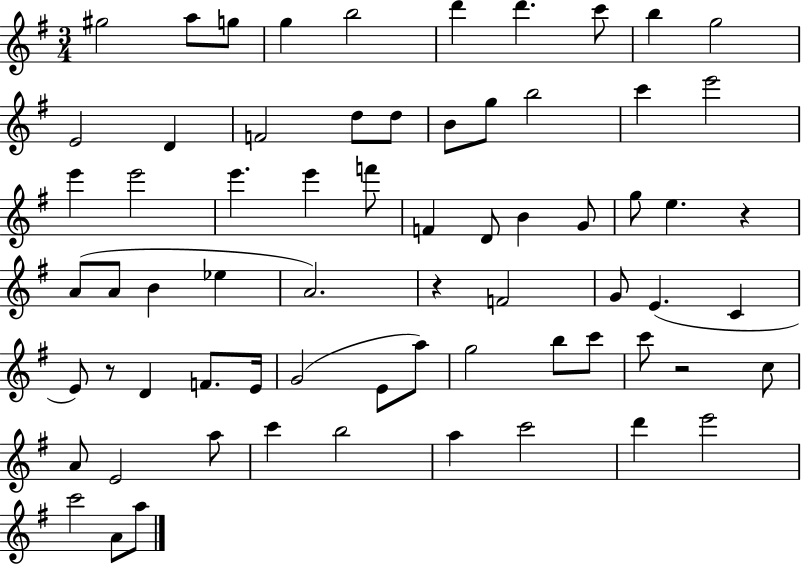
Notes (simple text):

G#5/h A5/e G5/e G5/q B5/h D6/q D6/q. C6/e B5/q G5/h E4/h D4/q F4/h D5/e D5/e B4/e G5/e B5/h C6/q E6/h E6/q E6/h E6/q. E6/q F6/e F4/q D4/e B4/q G4/e G5/e E5/q. R/q A4/e A4/e B4/q Eb5/q A4/h. R/q F4/h G4/e E4/q. C4/q E4/e R/e D4/q F4/e. E4/s G4/h E4/e A5/e G5/h B5/e C6/e C6/e R/h C5/e A4/e E4/h A5/e C6/q B5/h A5/q C6/h D6/q E6/h C6/h A4/e A5/e